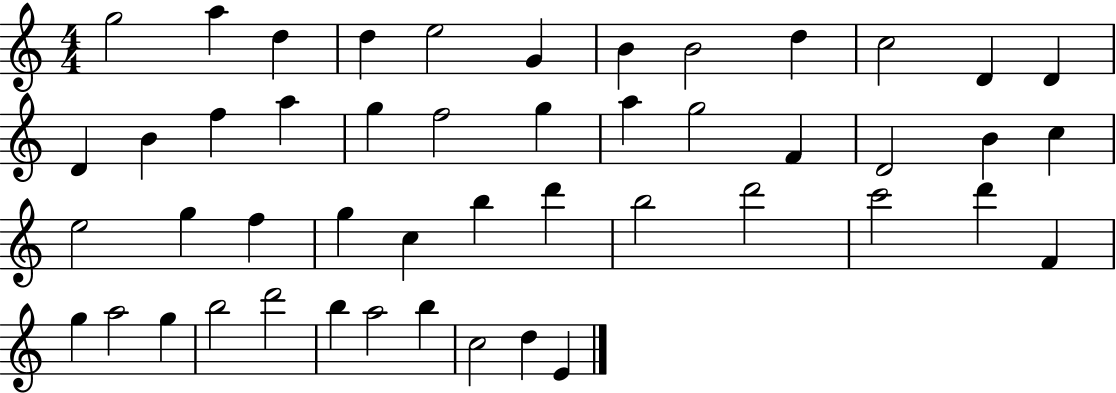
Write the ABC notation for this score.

X:1
T:
M:4/4
L:1/8
K:C
g4 a2 d2 | d2 e4 G2 | B2 B4 d2 | c4 D2 D2 |
D2 B2 f2 a2 | g2 f4 g2 | a2 g4 F2 | D4 B2 c2 |
e4 g2 f2 | g2 c2 b2 d'2 | b4 d'4 | c'4 d'2 F2 |
g2 a4 g2 | b4 d'4 | b2 a4 b2 | c4 d2 E2 |]